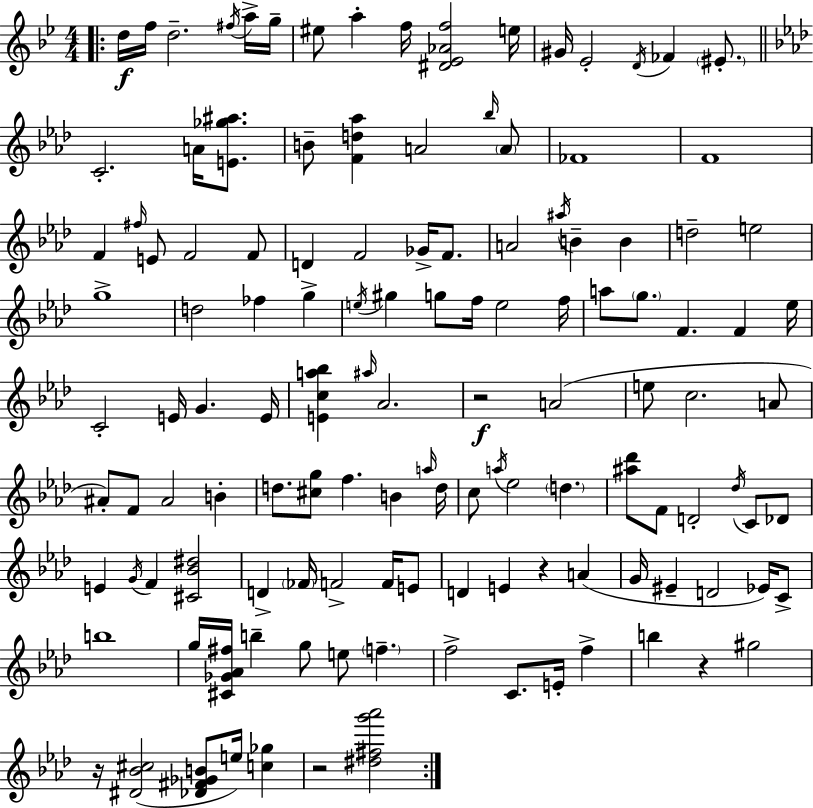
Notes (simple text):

D5/s F5/s D5/h. {F#5/s} A5/s G5/s E#5/e A5/q F5/s [D#4,Eb4,Ab4,F5]/h E5/s G#4/s Eb4/h {D4/s} Fb4/q E#4/e. C4/h. A4/s [E4,Gb5,A#5]/e. B4/e [F4,D5,Ab5]/q A4/h {Bb5/s} A4/e Fb4/w F4/w F4/q {F#5/s} E4/e F4/h F4/e D4/q F4/h Gb4/s F4/e. A4/h {A#5/s} B4/q B4/q D5/h E5/h G5/w D5/h Fb5/q G5/q {E5/s} G#5/q G5/e F5/s E5/h F5/s A5/e G5/e. F4/q. F4/q Eb5/s C4/h E4/s G4/q. E4/s [E4,C5,A5,Bb5]/q {A#5/s} Ab4/h. R/h A4/h E5/e C5/h. A4/e A#4/e F4/e A#4/h B4/q D5/e. [C#5,G5]/e F5/q. B4/q {A5/s} D5/s C5/e {A5/s} Eb5/h D5/q. [A#5,Db6]/e F4/e D4/h {Db5/s} C4/e Db4/e E4/q {G4/s} F4/q [C#4,Bb4,D#5]/h D4/q Fb4/s F4/h F4/s E4/e D4/q E4/q R/q A4/q G4/s E#4/q D4/h Eb4/s C4/e B5/w G5/s [C#4,Gb4,Ab4,F#5]/s B5/q G5/e E5/e F5/q. F5/h C4/e. E4/s F5/q B5/q R/q G#5/h R/s [D#4,Bb4,C#5]/h [Db4,F#4,Gb4,B4]/e E5/s [C5,Gb5]/q R/h [D#5,F#5,G6,Ab6]/h